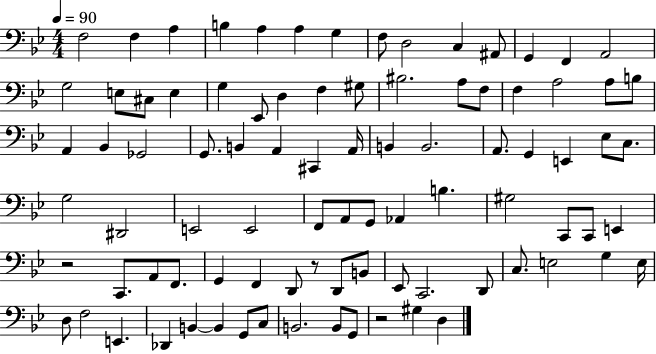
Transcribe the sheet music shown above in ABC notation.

X:1
T:
M:4/4
L:1/8
Q:1/4=90
K:Bb clef=bass
F,4 F,2 A,2 | =B,2 A,2 A,2 G,2 | F, D,4 C,2 ^A,, | G,,2 F,,2 A,,4 |
G,4 =E, ^C, =E,2 | G,2 E,, D,2 F,2 ^G, | ^B,6 A, F, | F,2 A,4 A, =B, |
A,,2 B,,2 _G,,4 | G,,3/2 =B,,2 A,,2 ^C,,2 A,,/2 | =B,,2 =B,,6 | A,,3/2 G,,2 =E,,2 _E, C,3/2 |
G,4 ^D,,4 | =E,,4 =E,,4 | F,, A,, G,, _A,,2 =B,3 | ^G,4 C,, C,, =E,,2 |
z4 C,,3/2 A,, F,,3/2 | G,,2 F,,2 D,, z D,, =B,, | E,, C,,6 D,, | C,3/2 =E,4 G,2 =E,/2 |
D, F,4 =E,,3 | _D,,2 =B,,2- =B,,2 G,, C, | =B,,6 =B,, G,, | z4 ^G,2 D,2 |]